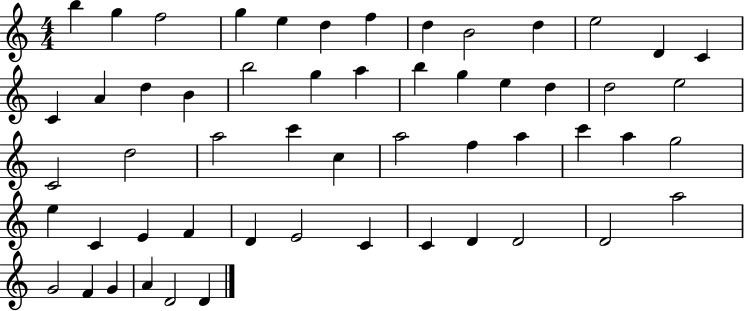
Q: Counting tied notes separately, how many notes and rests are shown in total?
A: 55